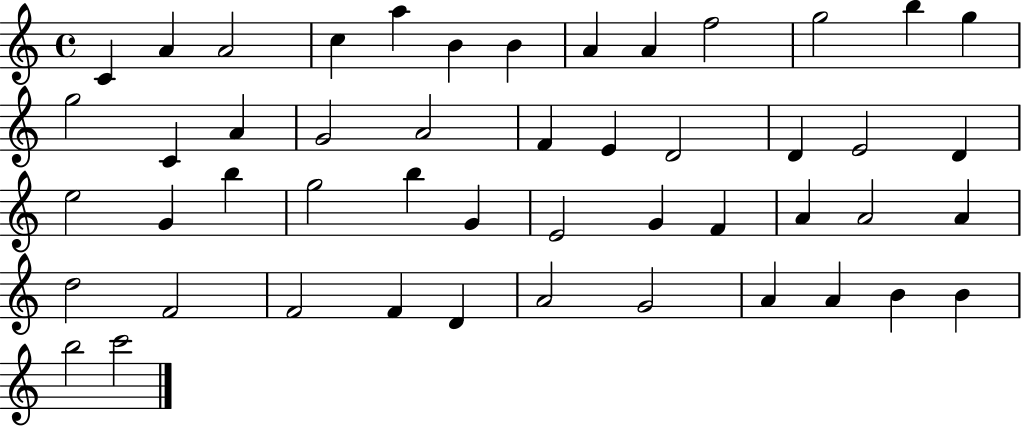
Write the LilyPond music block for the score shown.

{
  \clef treble
  \time 4/4
  \defaultTimeSignature
  \key c \major
  c'4 a'4 a'2 | c''4 a''4 b'4 b'4 | a'4 a'4 f''2 | g''2 b''4 g''4 | \break g''2 c'4 a'4 | g'2 a'2 | f'4 e'4 d'2 | d'4 e'2 d'4 | \break e''2 g'4 b''4 | g''2 b''4 g'4 | e'2 g'4 f'4 | a'4 a'2 a'4 | \break d''2 f'2 | f'2 f'4 d'4 | a'2 g'2 | a'4 a'4 b'4 b'4 | \break b''2 c'''2 | \bar "|."
}